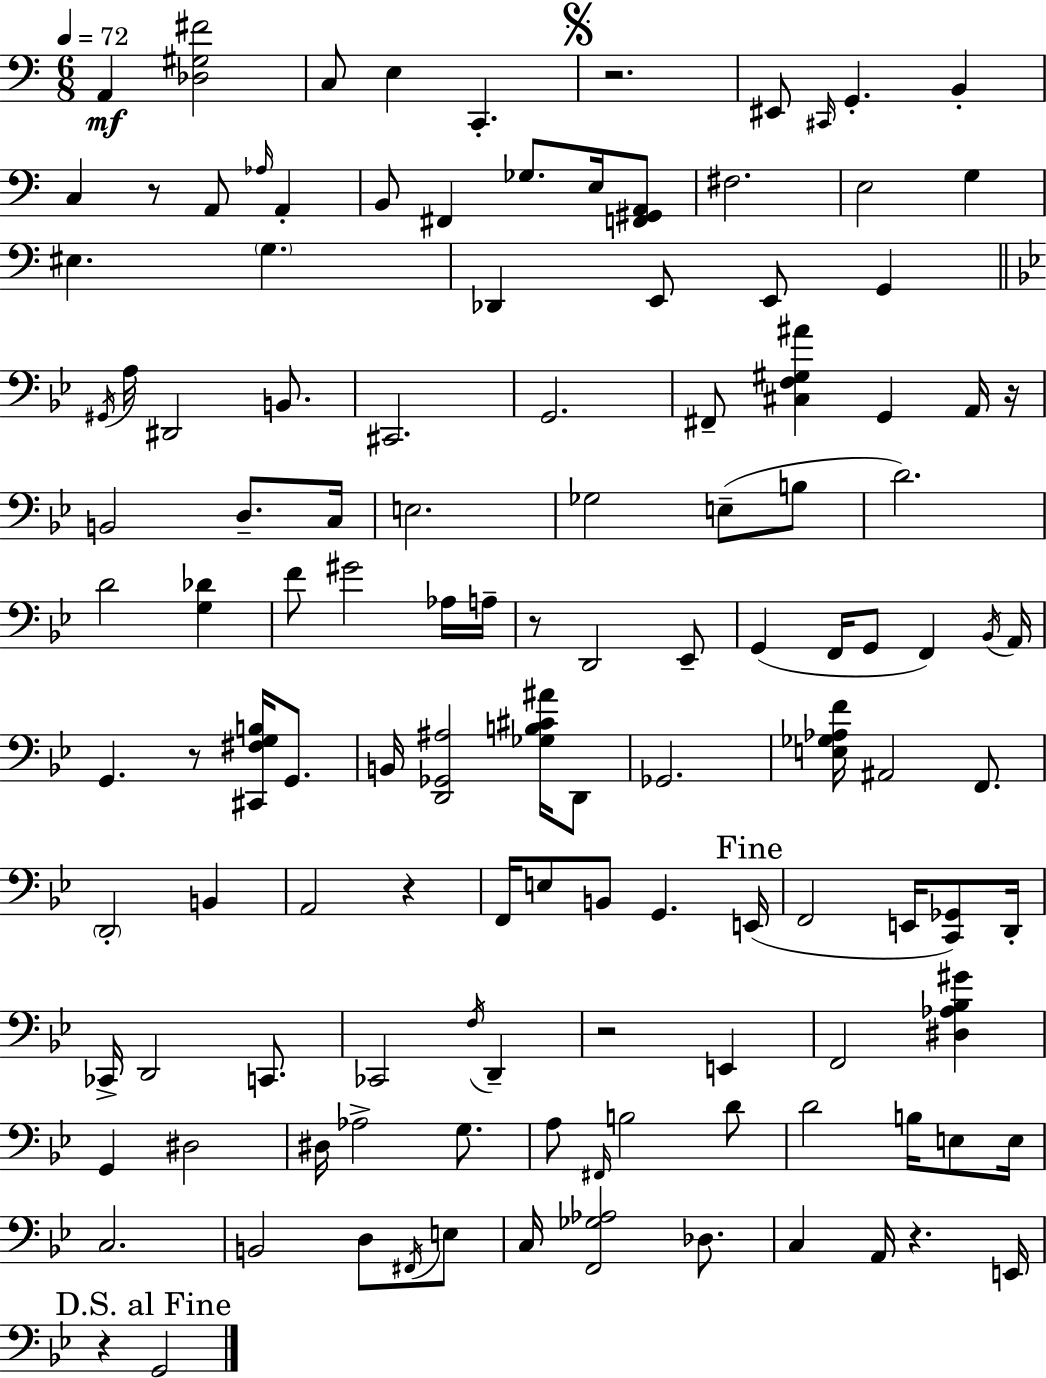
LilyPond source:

{
  \clef bass
  \numericTimeSignature
  \time 6/8
  \key a \minor
  \tempo 4 = 72
  a,4\mf <des gis fis'>2 | c8 e4 c,4.-. | \mark \markup { \musicglyph "scripts.segno" } r2. | eis,8 \grace { cis,16 } g,4.-. b,4-. | \break c4 r8 a,8 \grace { aes16 } a,4-. | b,8 fis,4 ges8. e16 <f, gis, a,>8 | fis2. | e2 g4 | \break eis4. \parenthesize g4. | des,4 e,8 e,8 g,4 | \bar "||" \break \key bes \major \acciaccatura { gis,16 } a16 dis,2 b,8. | cis,2. | g,2. | fis,8-- <cis f gis ais'>4 g,4 a,16 r16 | \break b,2 d8.-- c16 | e2. | ges2 e8--( b8 | d'2.) | \break d'2 <g des'>4 | f'8 gis'2 aes16 a16-- | r8 d,2 ees,8-- | g,4( f,16 g,8 f,4) \acciaccatura { bes,16 } a,16 | \break g,4. r8 <cis, fis g b>16 g,8. | b,16 <d, ges, ais>2 <ges b cis' ais'>16 d,8 | ges,2. | <e ges aes f'>16 ais,2 f,8. | \break \parenthesize d,2-. b,4 | a,2 r4 | f,16 e8 b,8 g,4. e,16( | \once \override Score.RehearsalMark.break-visibility = #begin-of-line-invisible \once \override Score.RehearsalMark.self-alignment-X = #RIGHT \mark "Fine" f,2 e,16 <c, ges,>8) d,16-. | \break ces,16-> d,2 c,8. | ces,2 \acciaccatura { f16 } d,4-- | r2 e,4 | f,2 <dis aes bes gis'>4 | \break g,4 dis2 | dis16 aes2-> g8. | a8 \grace { fis,16 } b2 d'8 | d'2 b16 e8 e16 | \break c2. | b,2 d8 \acciaccatura { fis,16 } e8 | c16 <f, ges aes>2 des8. | c4 a,16 r4. e,16 | \break r4 g,2 | \once \override Score.RehearsalMark.break-visibility = #begin-of-line-invisible \once \override Score.RehearsalMark.self-alignment-X = #RIGHT \mark "D.S. al Fine" \bar "|."
}